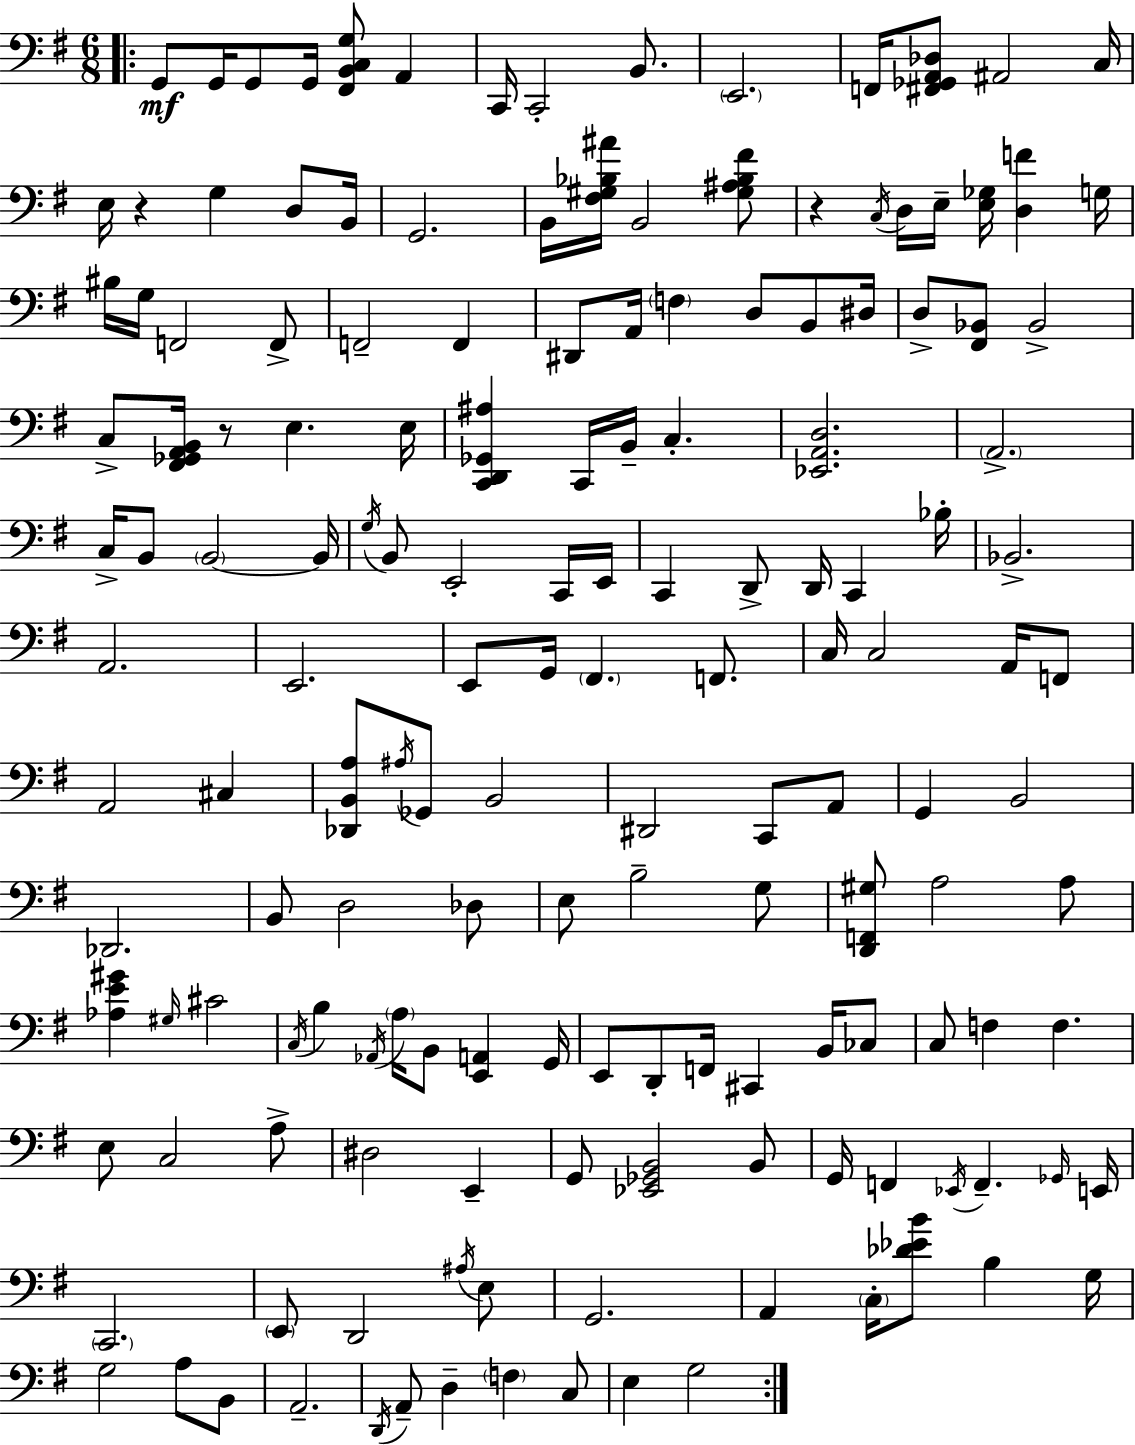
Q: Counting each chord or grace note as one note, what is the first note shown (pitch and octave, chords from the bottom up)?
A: G2